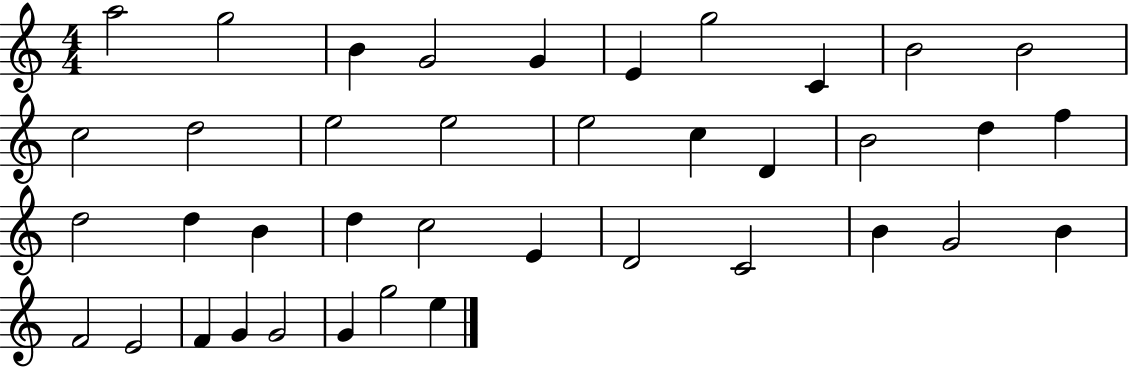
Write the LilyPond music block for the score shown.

{
  \clef treble
  \numericTimeSignature
  \time 4/4
  \key c \major
  a''2 g''2 | b'4 g'2 g'4 | e'4 g''2 c'4 | b'2 b'2 | \break c''2 d''2 | e''2 e''2 | e''2 c''4 d'4 | b'2 d''4 f''4 | \break d''2 d''4 b'4 | d''4 c''2 e'4 | d'2 c'2 | b'4 g'2 b'4 | \break f'2 e'2 | f'4 g'4 g'2 | g'4 g''2 e''4 | \bar "|."
}